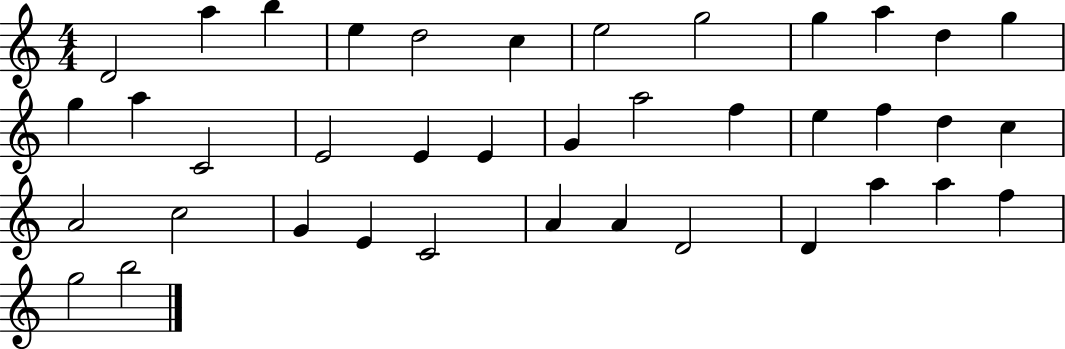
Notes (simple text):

D4/h A5/q B5/q E5/q D5/h C5/q E5/h G5/h G5/q A5/q D5/q G5/q G5/q A5/q C4/h E4/h E4/q E4/q G4/q A5/h F5/q E5/q F5/q D5/q C5/q A4/h C5/h G4/q E4/q C4/h A4/q A4/q D4/h D4/q A5/q A5/q F5/q G5/h B5/h